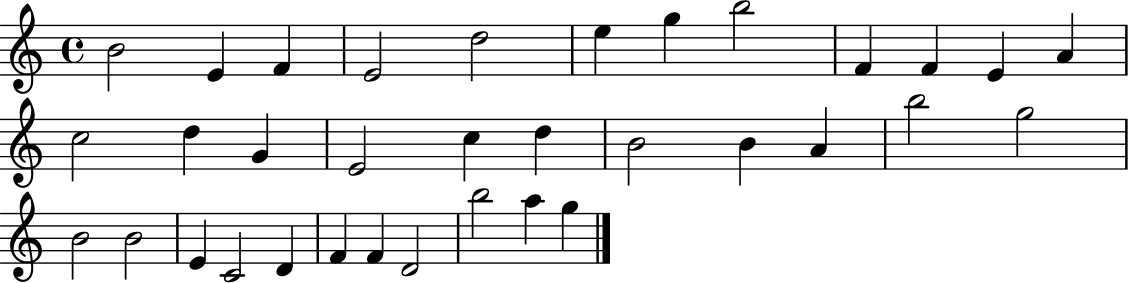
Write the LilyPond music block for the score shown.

{
  \clef treble
  \time 4/4
  \defaultTimeSignature
  \key c \major
  b'2 e'4 f'4 | e'2 d''2 | e''4 g''4 b''2 | f'4 f'4 e'4 a'4 | \break c''2 d''4 g'4 | e'2 c''4 d''4 | b'2 b'4 a'4 | b''2 g''2 | \break b'2 b'2 | e'4 c'2 d'4 | f'4 f'4 d'2 | b''2 a''4 g''4 | \break \bar "|."
}